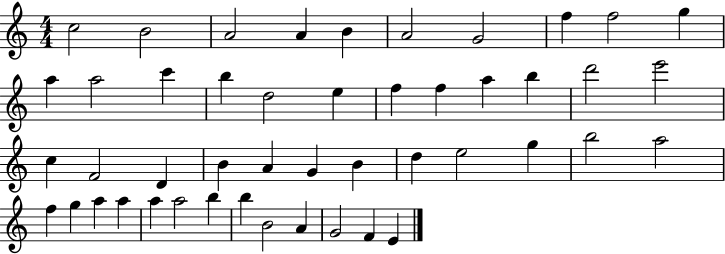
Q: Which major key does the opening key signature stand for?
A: C major